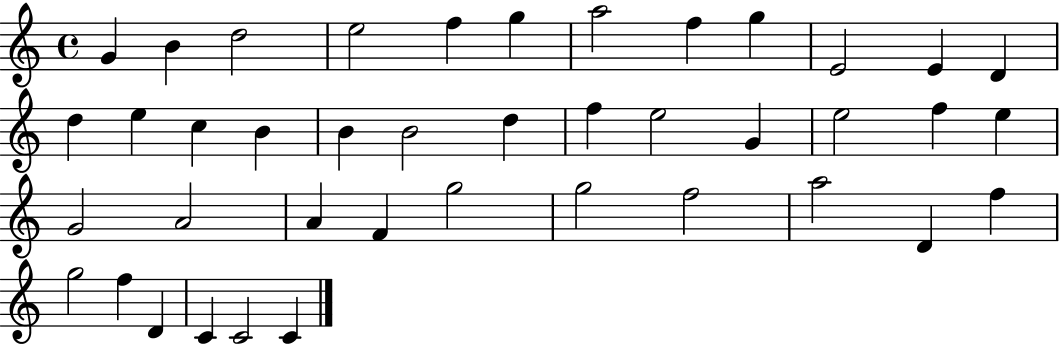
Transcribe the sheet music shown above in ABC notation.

X:1
T:
M:C
L:1/8
K:C
G2 B2 d4 | e4 f2 g2 | a4 f2 g2 | E4 E2 D2 |
d2 e2 c2 B2 | B2 B4 d2 | f2 e4 G2 | e4 f2 e2 |
G4 A4 | A2 F2 g4 | g4 f4 | a4 D2 f2 |
g4 f2 D2 | C2 C4 C2 |]